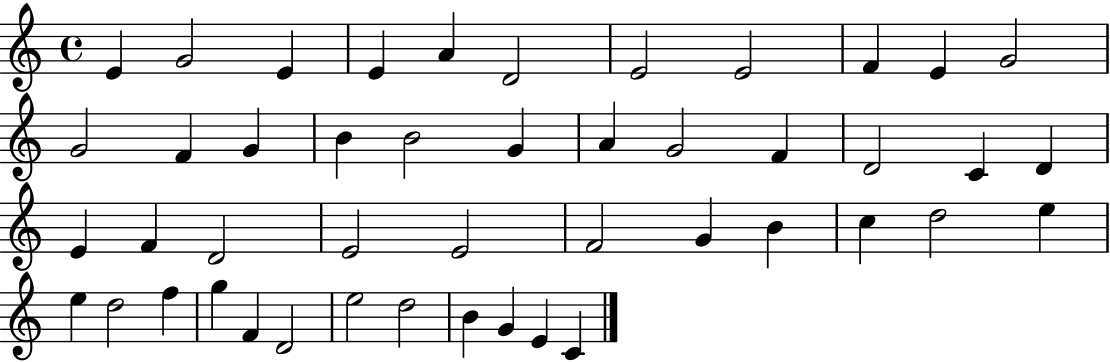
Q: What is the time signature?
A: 4/4